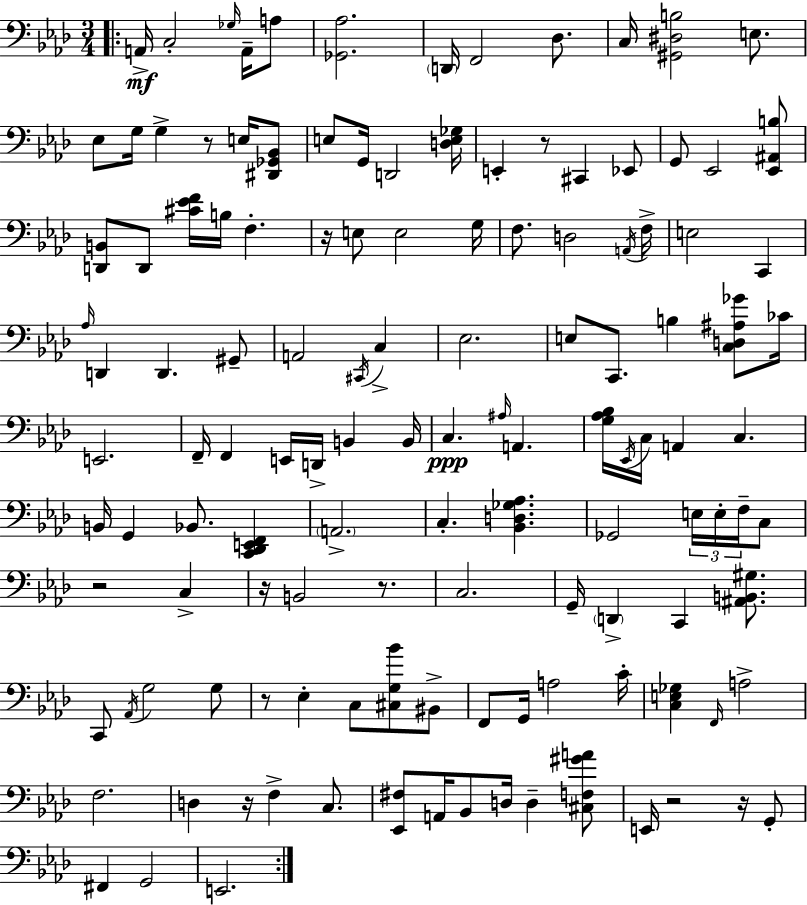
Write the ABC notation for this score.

X:1
T:
M:3/4
L:1/8
K:Ab clef=bass
|: !mf!!accent!=A,,/2 .C,4 {_G,/2} !tenuto!=A,,/2 =A, | [_G,,A,]6 | =D,,/2 F,,4 _D,3/2 | C,/2 [^G,,^D,=B,]4 =E,3/2 |
E, G,/2 !accent!G,2 z =E,/2 [^D,,_G,,B,,] | =E, G,,/2 =D,,4 [=D,=E,_G,]/2 | .=E,,2 z ^C,,2 _E,, | G,, E,,4 [E,,^A,,=B,] |
[=D,,=B,,] =D,, [^CEF]/2 =B,/2 .F,3 | z/2 =E, =E,4 G,/2 | F,3/2 =D,4 {/=A,,/2} !accent!F,/2 | =E,4 C,,2 |
{A,/2} =D,,2 =D,,3 !tenuto!^G,, | =A,,4 {/^C,,/2} !accent!=C,2 | E,6 | =E, C,,3/2 =B,2 [C,=D,^A,_G] _C/2 |
=E,,6 | !tenuto!F,,/2 F,,2 =E,,/2 !accent!=D,,/2 =B,,2 =B,,/2 | !ppp!C,3 {^A,/2} =A,,3 | [G,A,B,]/2 {/E,,/2} C,/2 =A,,2 C,3 |
=B,,/2 G,,2 _B,,3/2 [C,,D,,=E,,F,,]2 | !accent!=A,,6 | .C,3 [B,,=D,_G,A,]3 | _G,,4 (3=E,/2 .=E,/2 !tenuto!F,/2 C, |
z4 !accent!C,2 | z/2 =B,,4 z3/2 | C,6 | !tenuto!G,,/2 !accent!=D,,2 C,,2 [^A,,=B,,^G,]3/2 |
C,, {/A,,/2} G,4 G, | z .E,2 C, [^C,G,B] !accent!^B,, | F,, G,,/2 =A,4 .C/2 | [C,=E,_G,]2 {F,,/2} !accent!=A,4 |
F,6 | =D,2 z/2 !accent!F,2 C,3/2 | [E,,^F,] =A,,/2 B,, =D,/2 !tenuto!=D,2 [^C,=F,^G=A] | =E,,/2 z4 z/2 .G,, |
^F,,2 G,,4 | =E,,6 :|